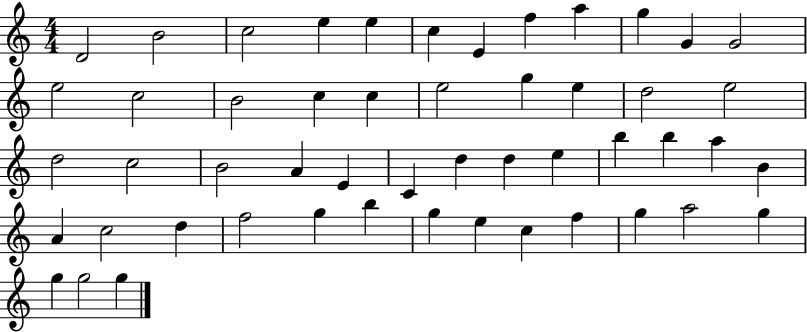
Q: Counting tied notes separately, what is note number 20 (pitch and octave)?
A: E5